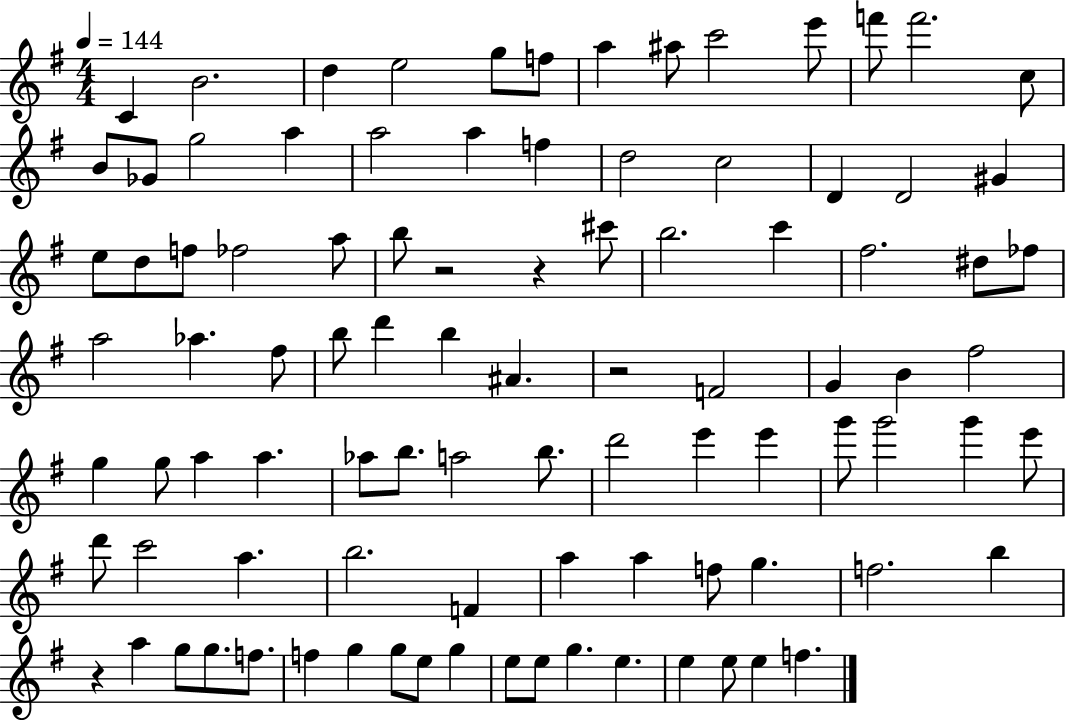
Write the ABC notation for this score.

X:1
T:
M:4/4
L:1/8
Q:1/4=144
K:G
C2 B6 | d2 e4 g =f | a2 ^a c'4 e' | =f' =f'6 c |
B _G =g4 a2 | a4 a2 =f2 | d4 c4 | D2 D4 ^G2 |
e d =f _f4 a | b z4 z2 ^c' | b6 c'2 | f6 ^d _f |
a4 _a3 f | b d'2 b2 ^A3 | z4 =F4 | G2 B2 f4 |
g2 g a2 a3 | _a b3/2 =a4 b3/2 | d'4 e'2 e'2 | g' g'4 g'2 e' |
d' c'4 a3 | b6 =F2 | a2 a2 =f g3 | =f6 b2 |
z2 a2 g g3/2 =f3/2 | =f2 g2 g e g2 | e e g3 e3 | e2 e e2 =f3 |]